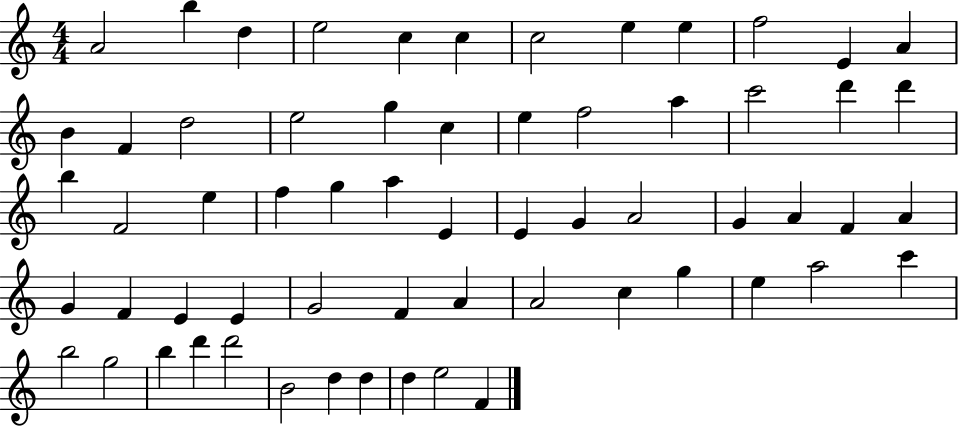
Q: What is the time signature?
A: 4/4